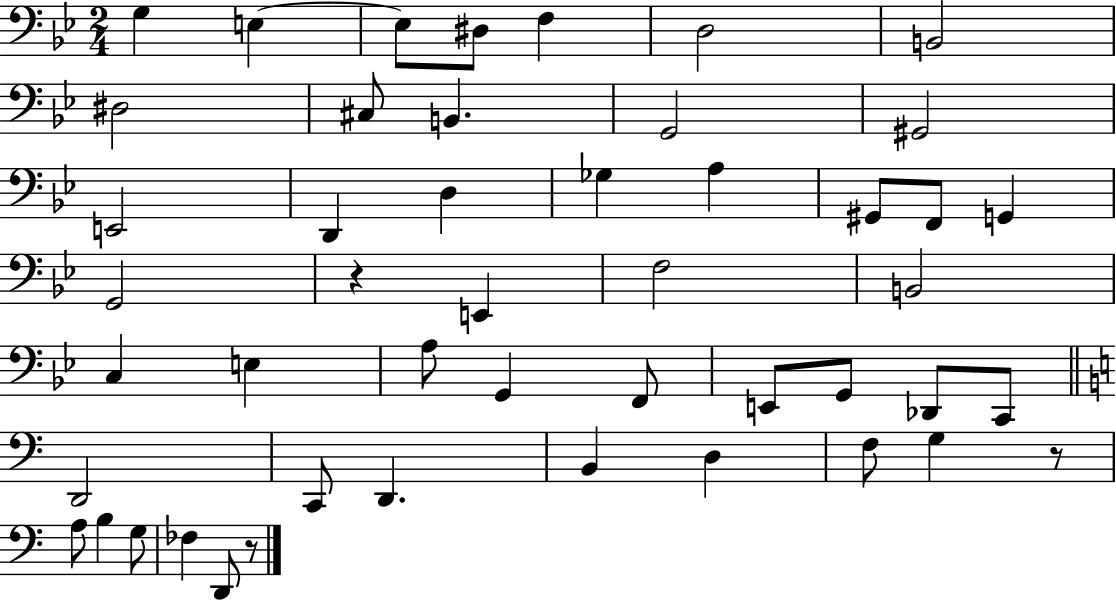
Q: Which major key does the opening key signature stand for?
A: Bb major